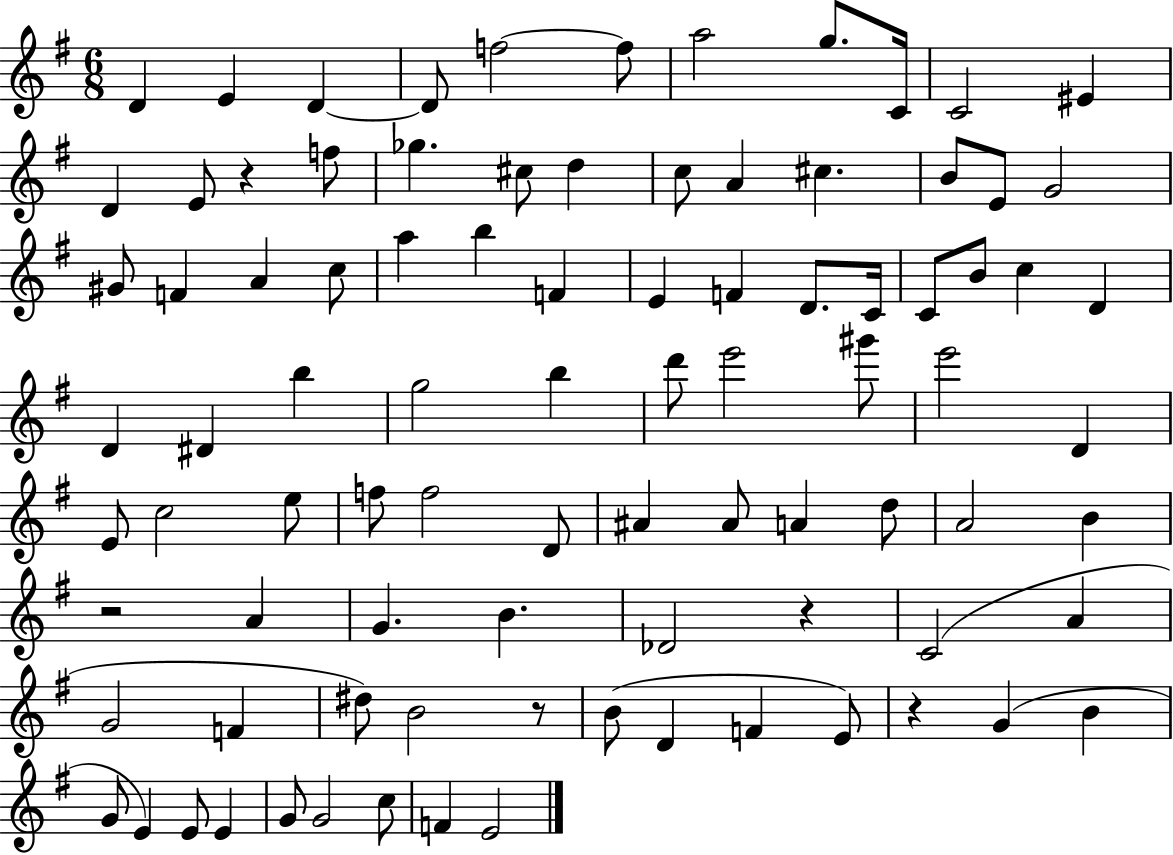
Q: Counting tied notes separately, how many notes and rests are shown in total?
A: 90